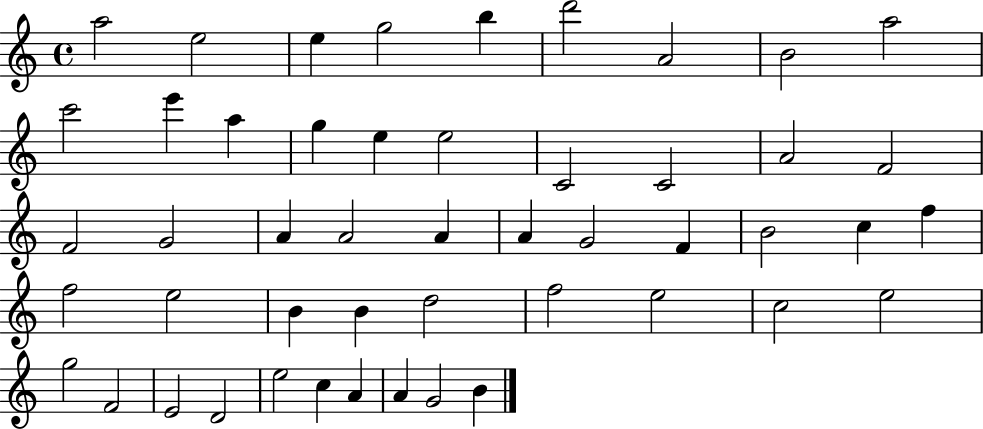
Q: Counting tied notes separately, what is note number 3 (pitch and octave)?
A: E5